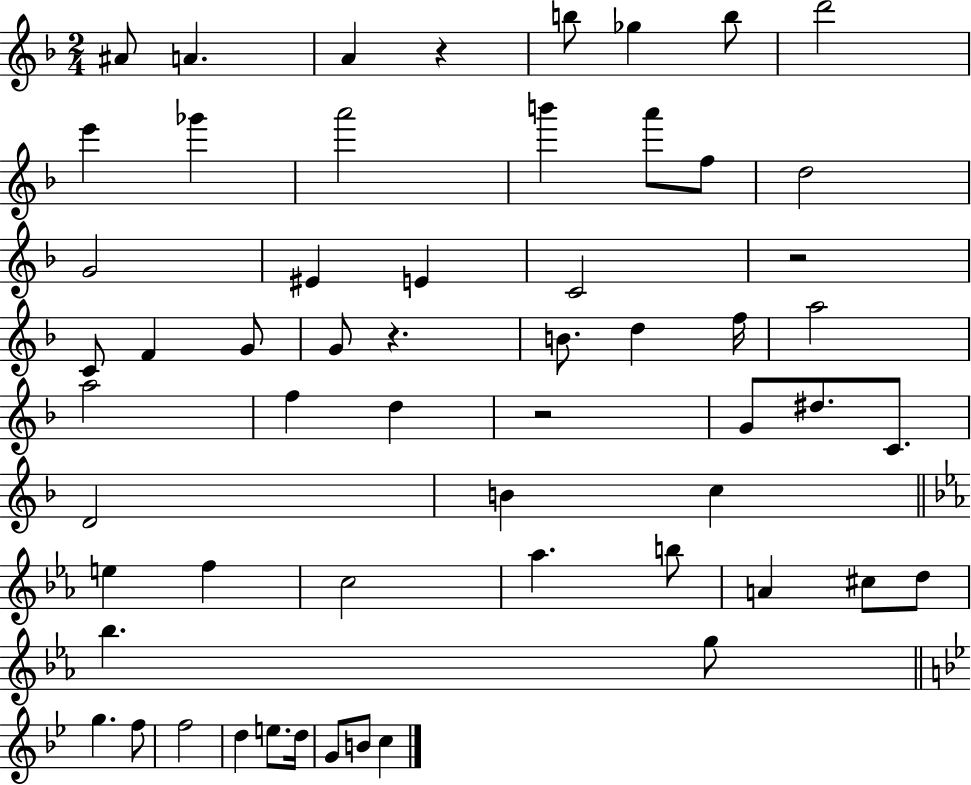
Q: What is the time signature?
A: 2/4